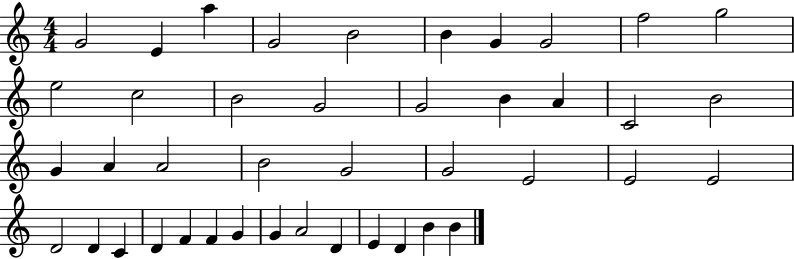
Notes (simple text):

G4/h E4/q A5/q G4/h B4/h B4/q G4/q G4/h F5/h G5/h E5/h C5/h B4/h G4/h G4/h B4/q A4/q C4/h B4/h G4/q A4/q A4/h B4/h G4/h G4/h E4/h E4/h E4/h D4/h D4/q C4/q D4/q F4/q F4/q G4/q G4/q A4/h D4/q E4/q D4/q B4/q B4/q